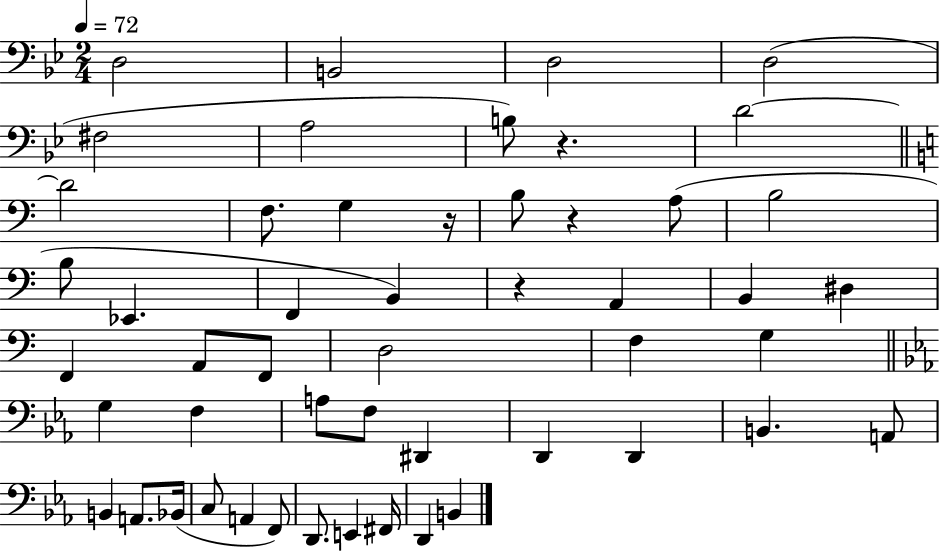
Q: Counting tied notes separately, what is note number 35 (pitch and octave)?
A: B2